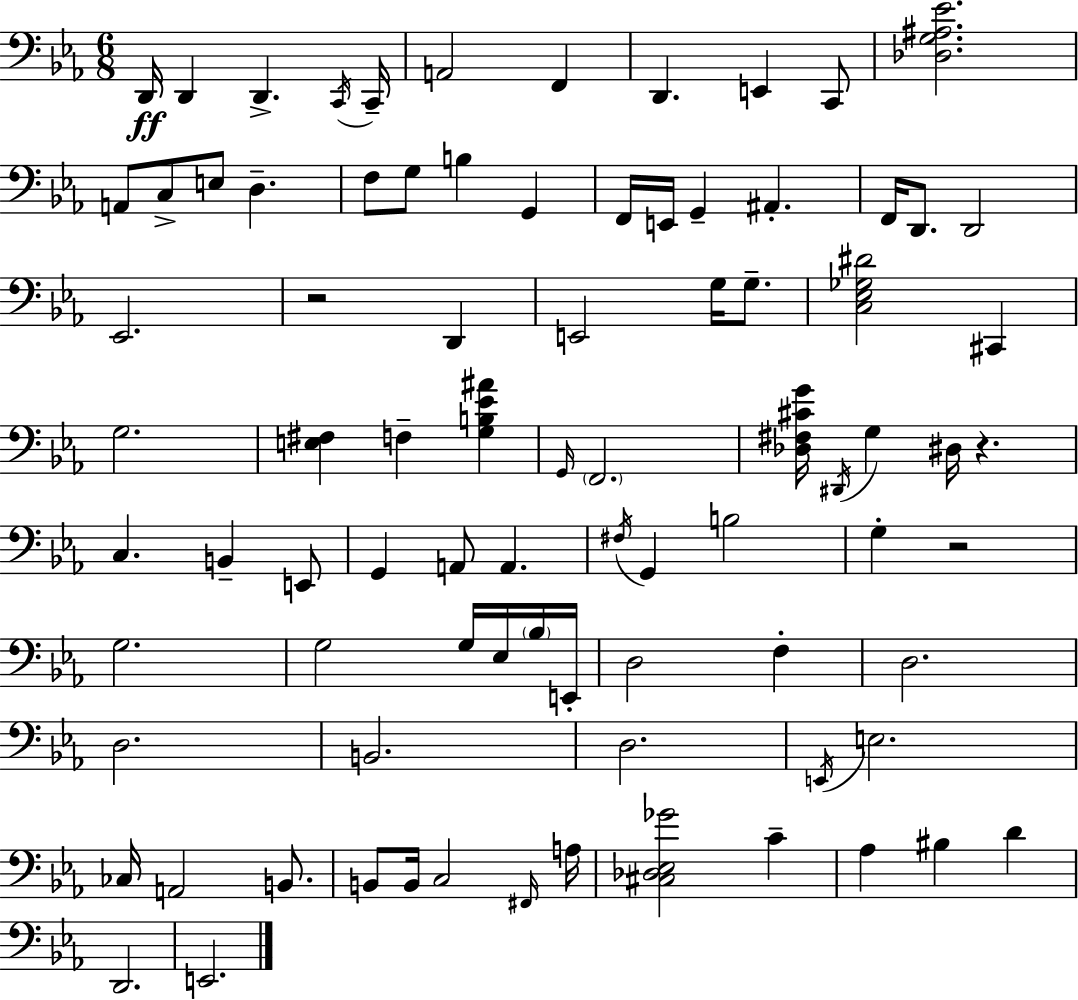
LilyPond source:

{
  \clef bass
  \numericTimeSignature
  \time 6/8
  \key c \minor
  d,16\ff d,4 d,4.-> \acciaccatura { c,16 } c,16-- | a,2 f,4 | d,4. e,4 c,8 | <des g ais ees'>2. | \break a,8 c8-> e8 d4.-- | f8 g8 b4 g,4 | f,16 e,16 g,4-- ais,4.-. | f,16 d,8. d,2 | \break ees,2. | r2 d,4 | e,2 g16 g8.-- | <c ees ges dis'>2 cis,4 | \break g2. | <e fis>4 f4-- <g b ees' ais'>4 | \grace { g,16 } \parenthesize f,2. | <des fis cis' g'>16 \acciaccatura { dis,16 } g4 dis16 r4. | \break c4. b,4-- e,8 | g,4 a,8 a,4. | \acciaccatura { fis16 } g,4 b2 | g4-. r2 | \break g2. | g2 g16 ees16 \parenthesize bes16 e,16-. | d2 f4-. | d2. | \break d2. | b,2. | d2. | \acciaccatura { e,16 } e2. | \break ces16 a,2 b,8. | b,8 b,16 c2 \grace { fis,16 } a16 | <cis des ees ges'>2 c'4-- | aes4 bis4 d'4 | \break d,2. | e,2. | \bar "|."
}